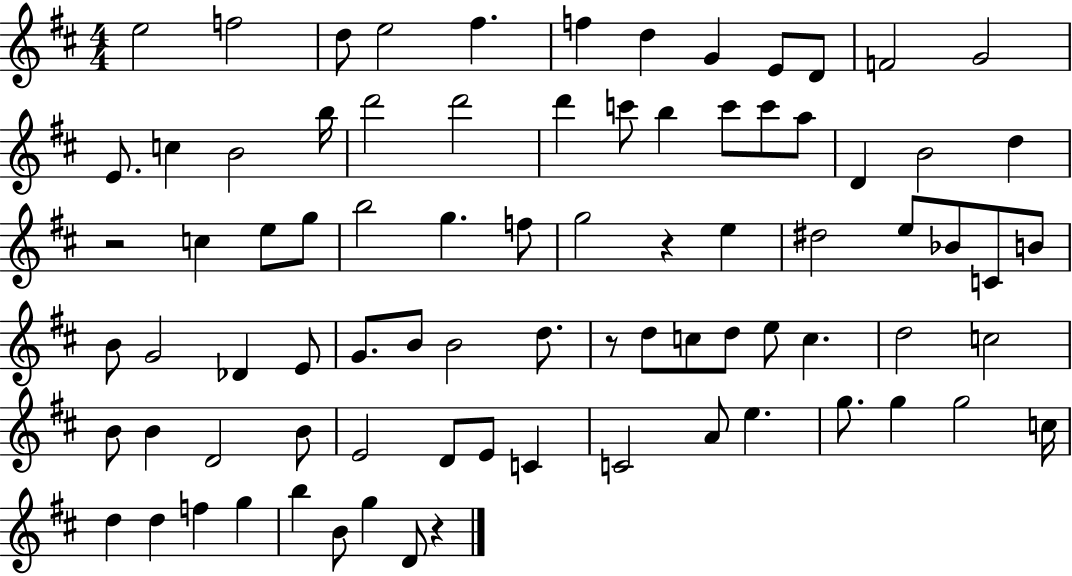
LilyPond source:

{
  \clef treble
  \numericTimeSignature
  \time 4/4
  \key d \major
  e''2 f''2 | d''8 e''2 fis''4. | f''4 d''4 g'4 e'8 d'8 | f'2 g'2 | \break e'8. c''4 b'2 b''16 | d'''2 d'''2 | d'''4 c'''8 b''4 c'''8 c'''8 a''8 | d'4 b'2 d''4 | \break r2 c''4 e''8 g''8 | b''2 g''4. f''8 | g''2 r4 e''4 | dis''2 e''8 bes'8 c'8 b'8 | \break b'8 g'2 des'4 e'8 | g'8. b'8 b'2 d''8. | r8 d''8 c''8 d''8 e''8 c''4. | d''2 c''2 | \break b'8 b'4 d'2 b'8 | e'2 d'8 e'8 c'4 | c'2 a'8 e''4. | g''8. g''4 g''2 c''16 | \break d''4 d''4 f''4 g''4 | b''4 b'8 g''4 d'8 r4 | \bar "|."
}